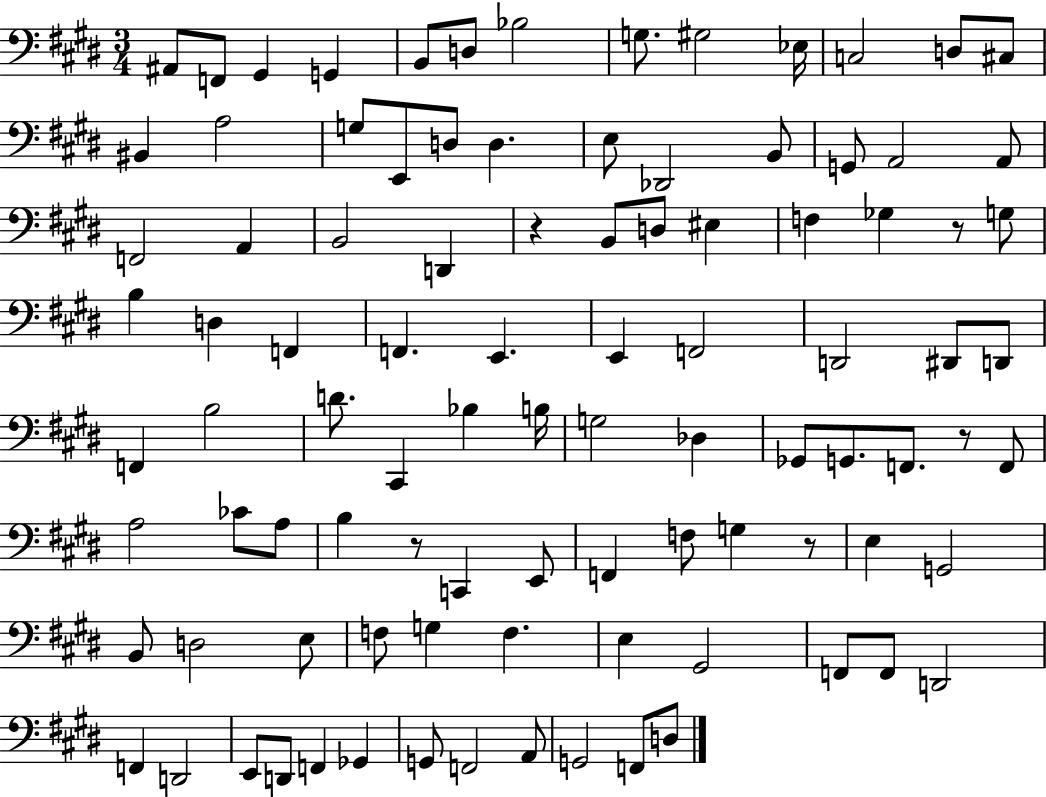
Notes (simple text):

A#2/e F2/e G#2/q G2/q B2/e D3/e Bb3/h G3/e. G#3/h Eb3/s C3/h D3/e C#3/e B#2/q A3/h G3/e E2/e D3/e D3/q. E3/e Db2/h B2/e G2/e A2/h A2/e F2/h A2/q B2/h D2/q R/q B2/e D3/e E#3/q F3/q Gb3/q R/e G3/e B3/q D3/q F2/q F2/q. E2/q. E2/q F2/h D2/h D#2/e D2/e F2/q B3/h D4/e. C#2/q Bb3/q B3/s G3/h Db3/q Gb2/e G2/e. F2/e. R/e F2/e A3/h Cb4/e A3/e B3/q R/e C2/q E2/e F2/q F3/e G3/q R/e E3/q G2/h B2/e D3/h E3/e F3/e G3/q F3/q. E3/q G#2/h F2/e F2/e D2/h F2/q D2/h E2/e D2/e F2/q Gb2/q G2/e F2/h A2/e G2/h F2/e D3/e